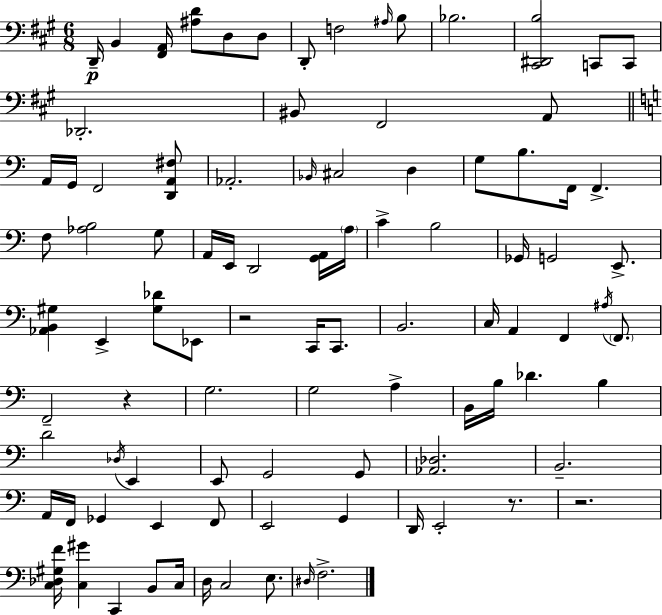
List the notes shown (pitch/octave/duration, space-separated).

D2/s B2/q [F#2,A2]/s [A#3,D4]/e D3/e D3/e D2/e F3/h {A#3/s} B3/e Bb3/h. [C#2,D#2,B3]/h C2/e C2/e Db2/h. B#2/e F#2/h A2/e A2/s G2/s F2/h [D2,A2,F#3]/e Ab2/h. {Bb2/s} C#3/h D3/q G3/e B3/e. F2/s F2/q. F3/e [Ab3,B3]/h G3/e A2/s E2/s D2/h [G2,A2]/s A3/s C4/q B3/h Gb2/s G2/h E2/e. [Ab2,B2,G#3]/q E2/q [G#3,Db4]/e Eb2/e R/h C2/s C2/e. B2/h. C3/s A2/q F2/q {A#3/s} F2/e. F2/h R/q G3/h. G3/h A3/q B2/s B3/s Db4/q. B3/q D4/h {Db3/s} E2/q E2/e G2/h G2/e [Ab2,Db3]/h. B2/h. A2/s F2/s Gb2/q E2/q F2/e E2/h G2/q D2/s E2/h R/e. R/h. [C3,Db3,G#3,F4]/s [C3,G#4]/q C2/q B2/e C3/s D3/s C3/h E3/e. {D#3/s} F3/h.